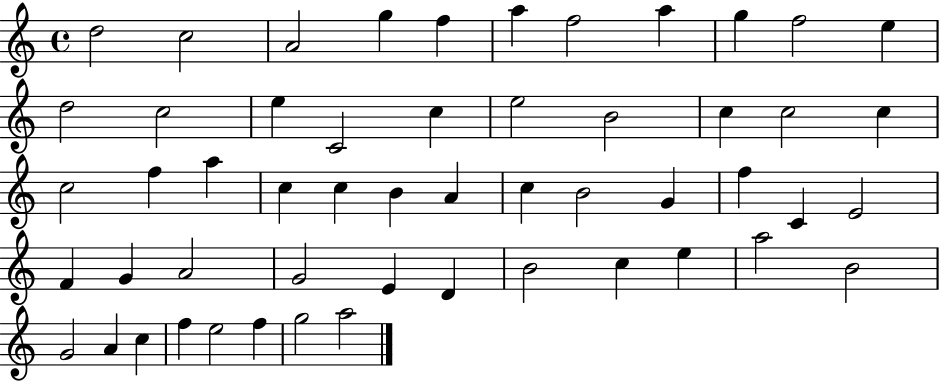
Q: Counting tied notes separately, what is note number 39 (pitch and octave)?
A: E4